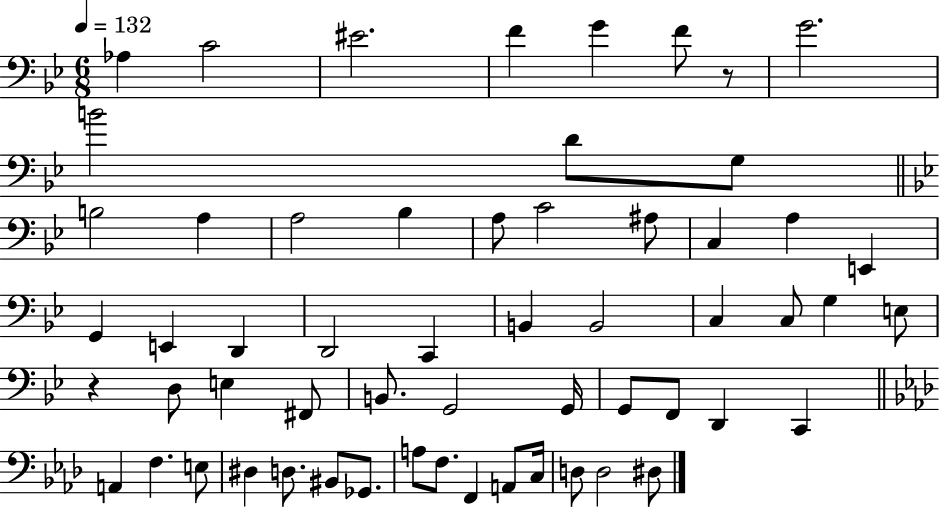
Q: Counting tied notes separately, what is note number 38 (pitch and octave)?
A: G2